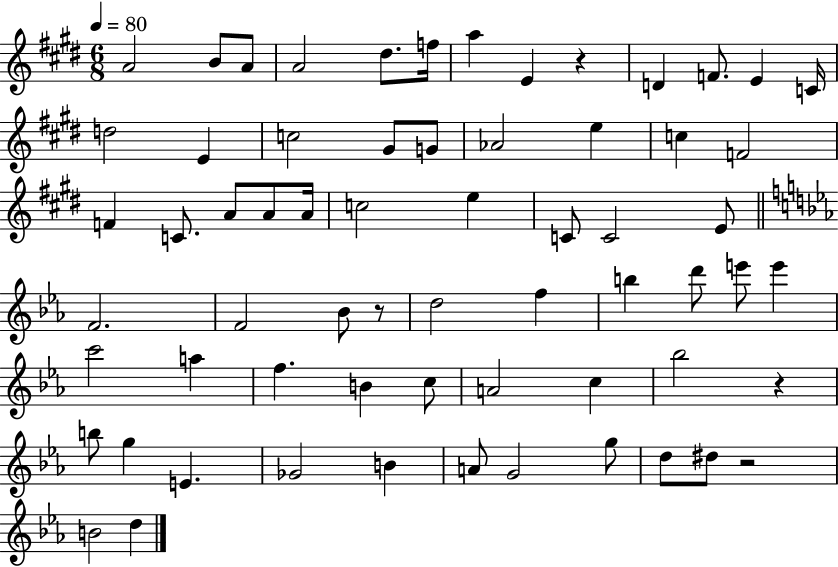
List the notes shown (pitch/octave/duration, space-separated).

A4/h B4/e A4/e A4/h D#5/e. F5/s A5/q E4/q R/q D4/q F4/e. E4/q C4/s D5/h E4/q C5/h G#4/e G4/e Ab4/h E5/q C5/q F4/h F4/q C4/e. A4/e A4/e A4/s C5/h E5/q C4/e C4/h E4/e F4/h. F4/h Bb4/e R/e D5/h F5/q B5/q D6/e E6/e E6/q C6/h A5/q F5/q. B4/q C5/e A4/h C5/q Bb5/h R/q B5/e G5/q E4/q. Gb4/h B4/q A4/e G4/h G5/e D5/e D#5/e R/h B4/h D5/q